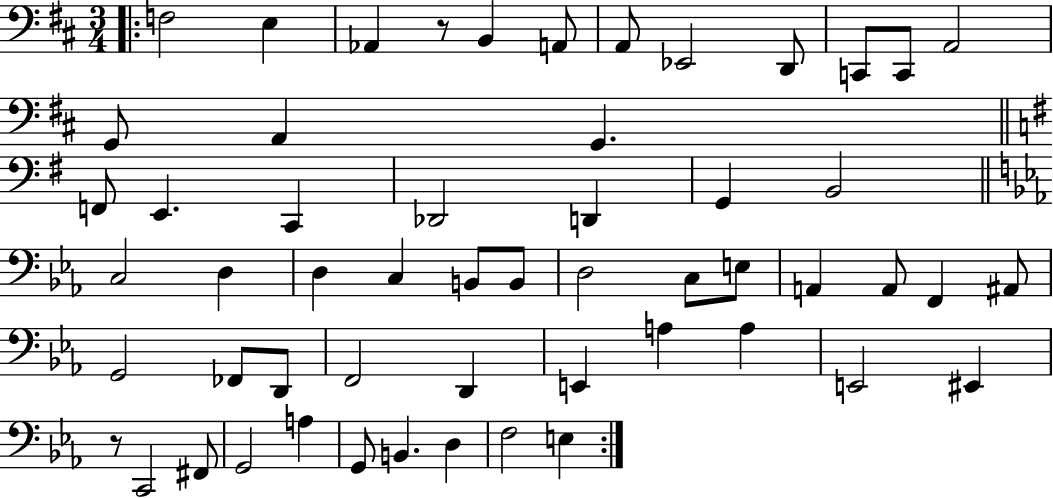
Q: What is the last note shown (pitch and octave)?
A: E3